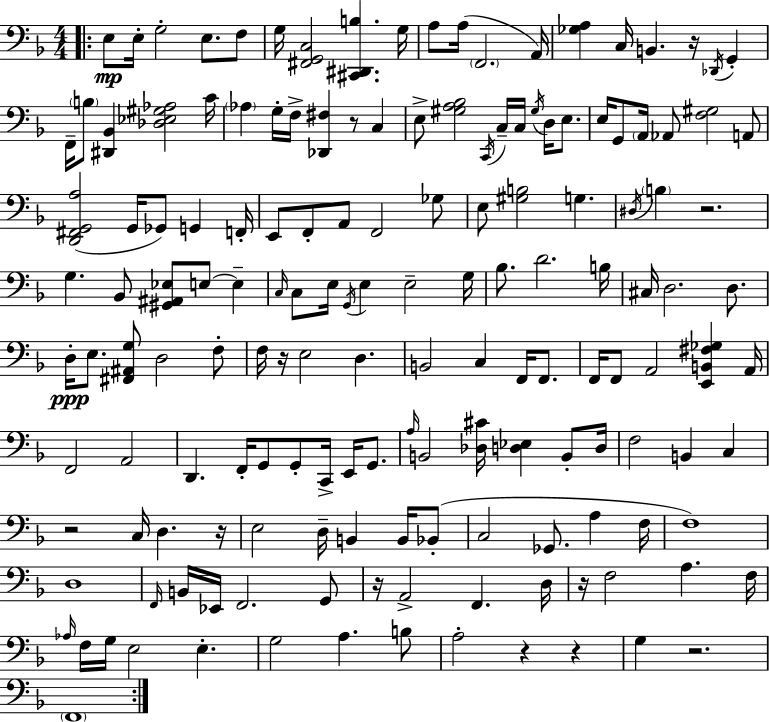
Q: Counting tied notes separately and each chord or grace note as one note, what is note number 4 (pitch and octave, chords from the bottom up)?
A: E3